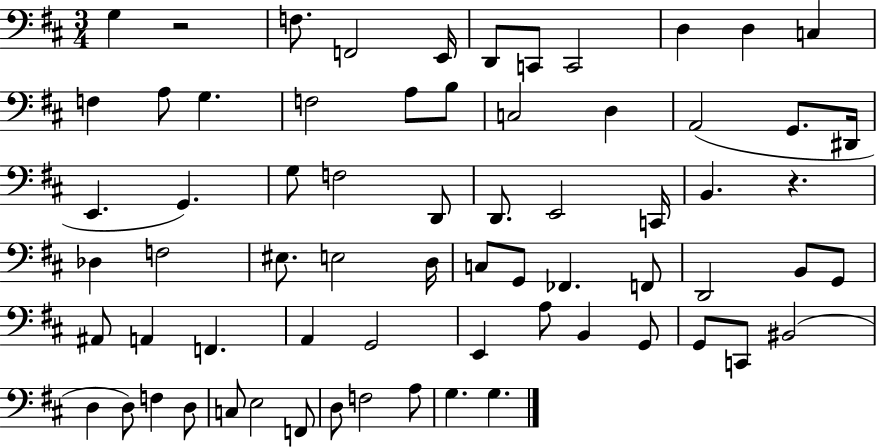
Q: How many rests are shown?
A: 2